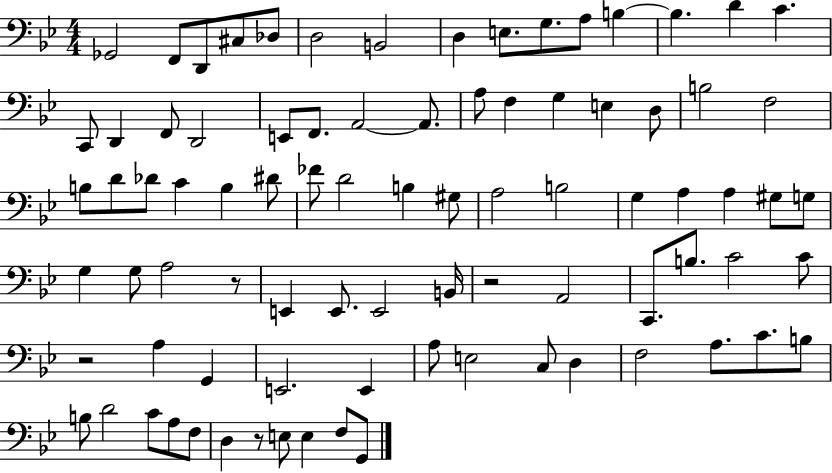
X:1
T:
M:4/4
L:1/8
K:Bb clef=bass
_G,,4 F,, D,, ^C, _D, | D,4 =B,,4 | D,2 =E,3/2 G,3/2 A, =B,2- | =B,3 D2 C3 |
C,, D,,2 F,, D,,4 | =E,, F,,3/2 A,,4- A,,3/2 | A, F,2 G,2 =E,2 D, | =B,4 F,4 |
=B, D _D C2 =B,2 ^D | _F D4 =B,2 ^G, | A,4 =B,4 | G,2 A,2 A,2 ^G, =G, |
G,2 G, A,4 z | =E,,2 =E,,3/2 =E,,4 =B,,/2 | z4 A,,4 | C,,3/2 =B,3/2 C4 C |
z4 A,2 G,,2 | =E,,6 =E,,2 | A, =E,4 C, D,2 | F,4 A,3/2 C3/2 =B, |
=B, D4 C A, F, | D,2 z =E, =E,2 F, G,, |]